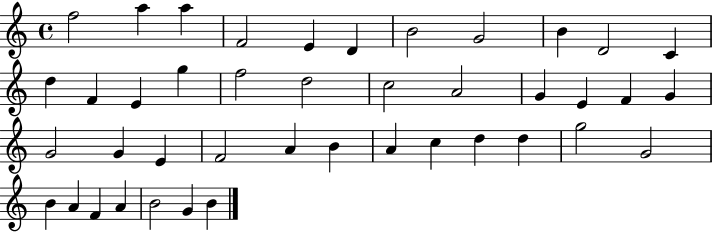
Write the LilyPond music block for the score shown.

{
  \clef treble
  \time 4/4
  \defaultTimeSignature
  \key c \major
  f''2 a''4 a''4 | f'2 e'4 d'4 | b'2 g'2 | b'4 d'2 c'4 | \break d''4 f'4 e'4 g''4 | f''2 d''2 | c''2 a'2 | g'4 e'4 f'4 g'4 | \break g'2 g'4 e'4 | f'2 a'4 b'4 | a'4 c''4 d''4 d''4 | g''2 g'2 | \break b'4 a'4 f'4 a'4 | b'2 g'4 b'4 | \bar "|."
}